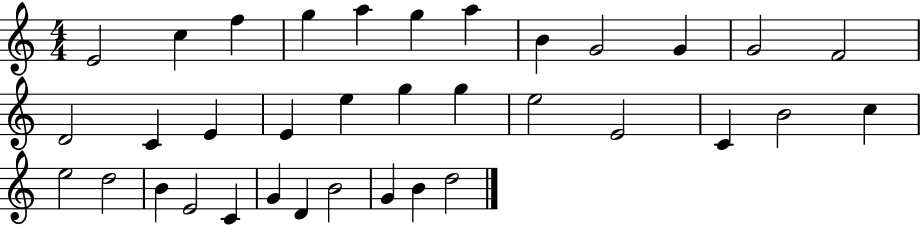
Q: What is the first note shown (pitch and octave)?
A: E4